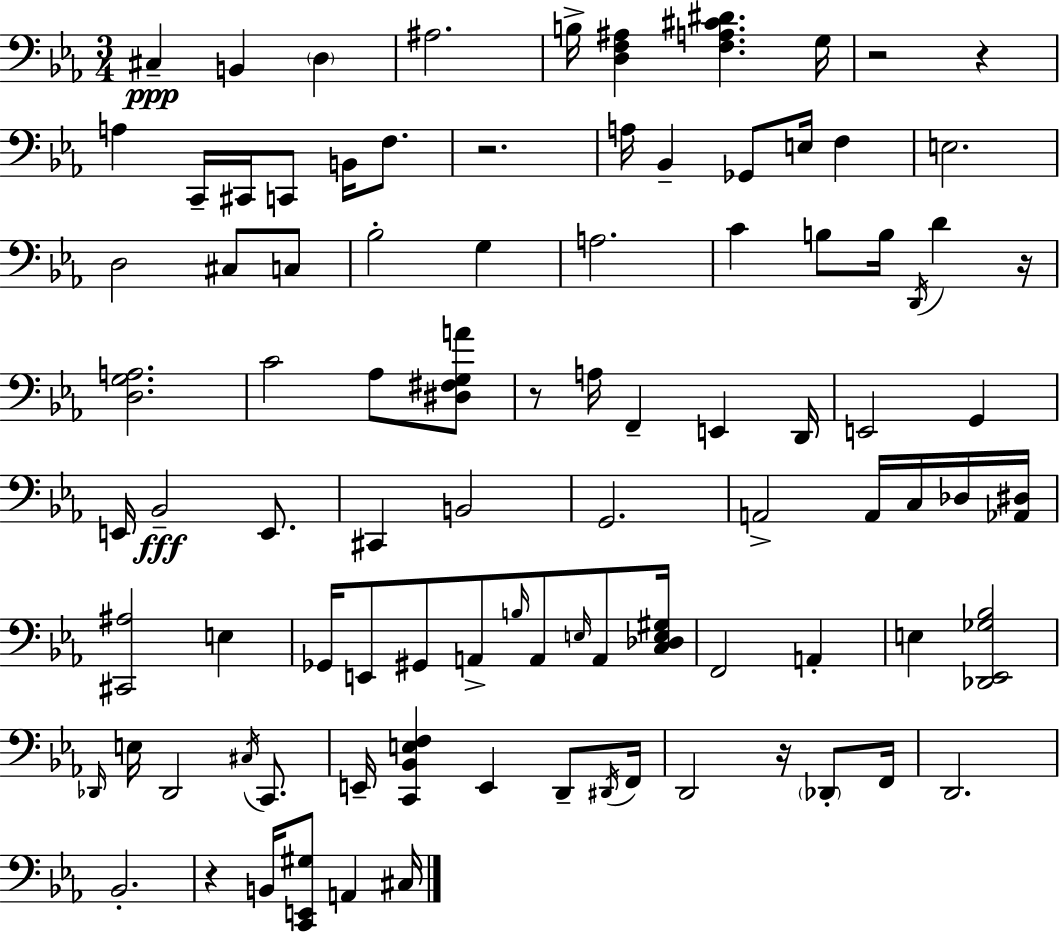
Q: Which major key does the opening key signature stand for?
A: Eb major